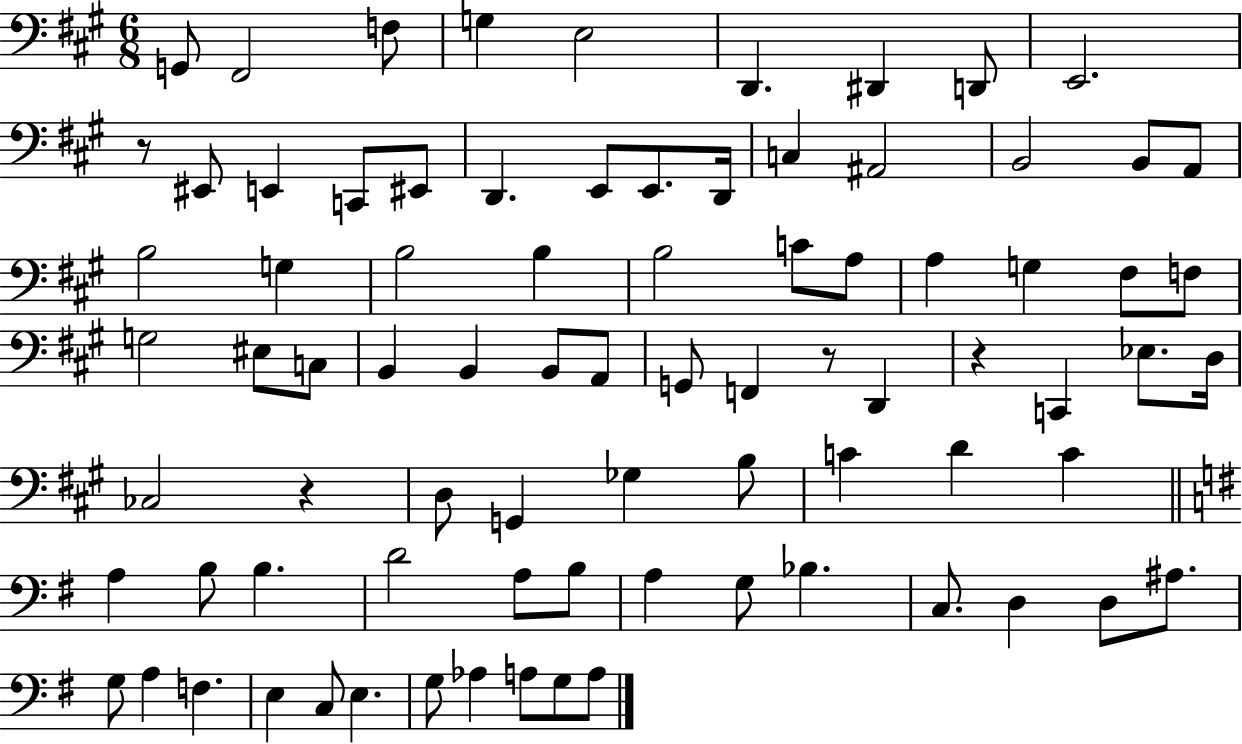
X:1
T:
M:6/8
L:1/8
K:A clef=bass
=G,, F,,4 =F, | =G,2 E,4 | D,,3 ^D,,2 =D,, | E,,6 |
z ^E,, =E,,2 =C,, ^E,, | D,,3 E,, E,,3/2 D,,/2 | =C,2 ^A,,4 | B,,4 B,, A,, |
B,4 =G,2 | B,4 B,2 | B,4 =C A, | A,2 =G,2 F, =F, |
=G,4 ^E, =C, | B,,2 B,,2 B,, A,, | =G,, =F,,2 z D,,2 | z2 =C,,2 _E,3/2 D,/2 |
_C,4 z2 | D, =G,,2 _G,2 B, | =C2 D2 =C2 ||
K:G clef=bass
A,2 B, B,3 | D4 A, B, | A,2 G, _B,3 | C,3/2 D,2 D, ^A,3/2 |
G, A,2 =F,3 | E,2 C, E,3 | G, _A,2 =A, G, =A, |]